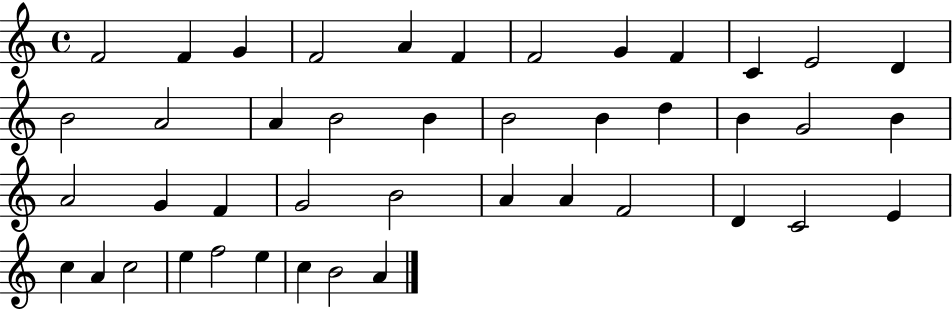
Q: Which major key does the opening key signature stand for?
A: C major